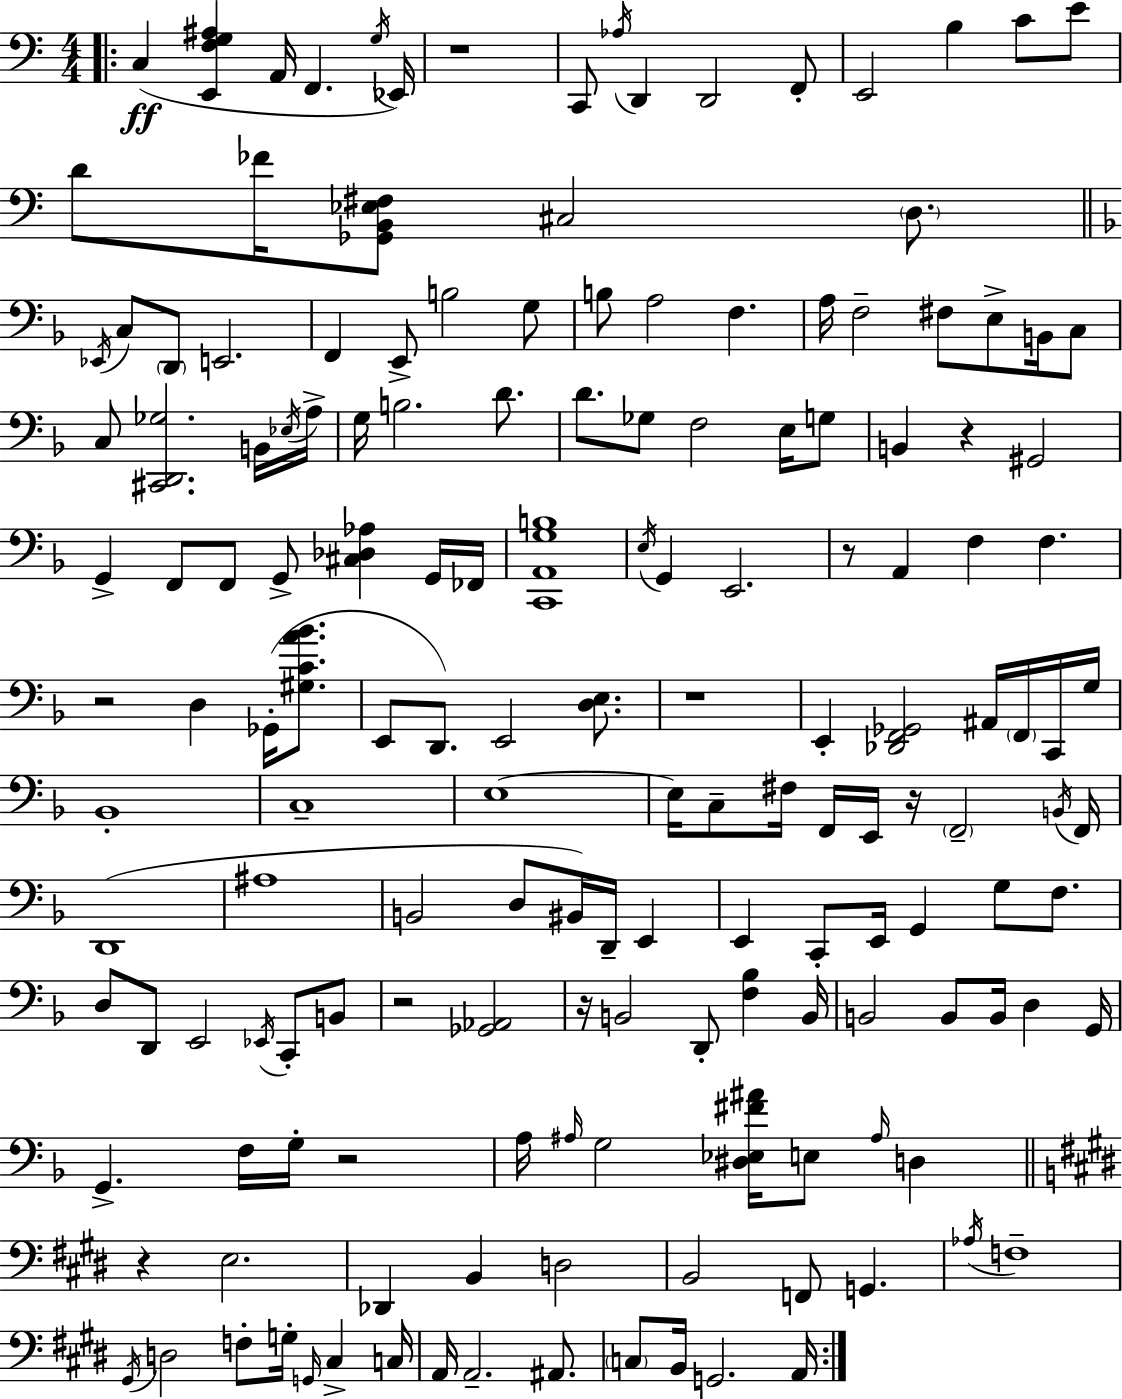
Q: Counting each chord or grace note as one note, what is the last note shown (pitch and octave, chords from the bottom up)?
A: A2